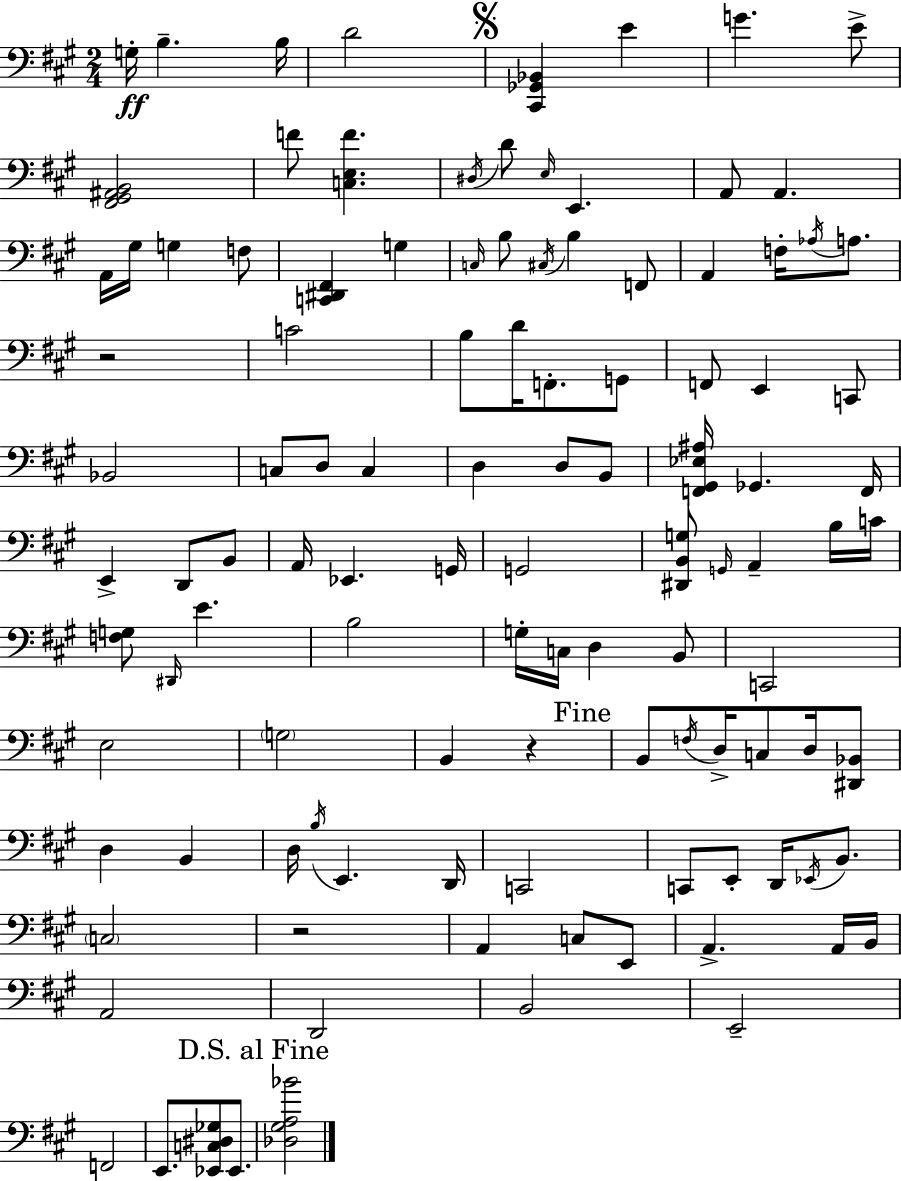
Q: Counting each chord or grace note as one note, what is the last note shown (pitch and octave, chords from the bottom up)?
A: [Db3,G#3,A3,Bb4]